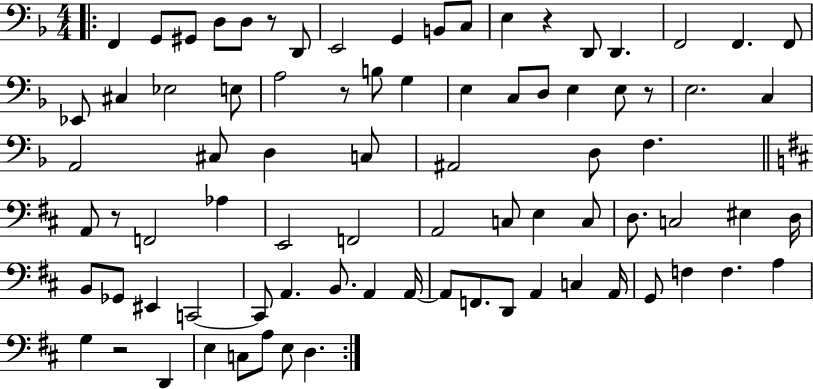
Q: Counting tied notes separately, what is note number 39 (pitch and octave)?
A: F2